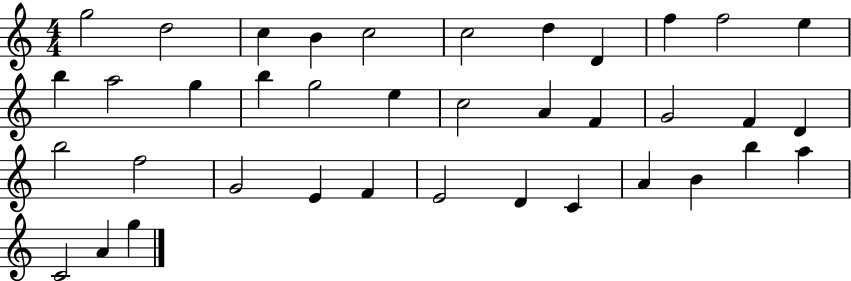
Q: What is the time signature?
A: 4/4